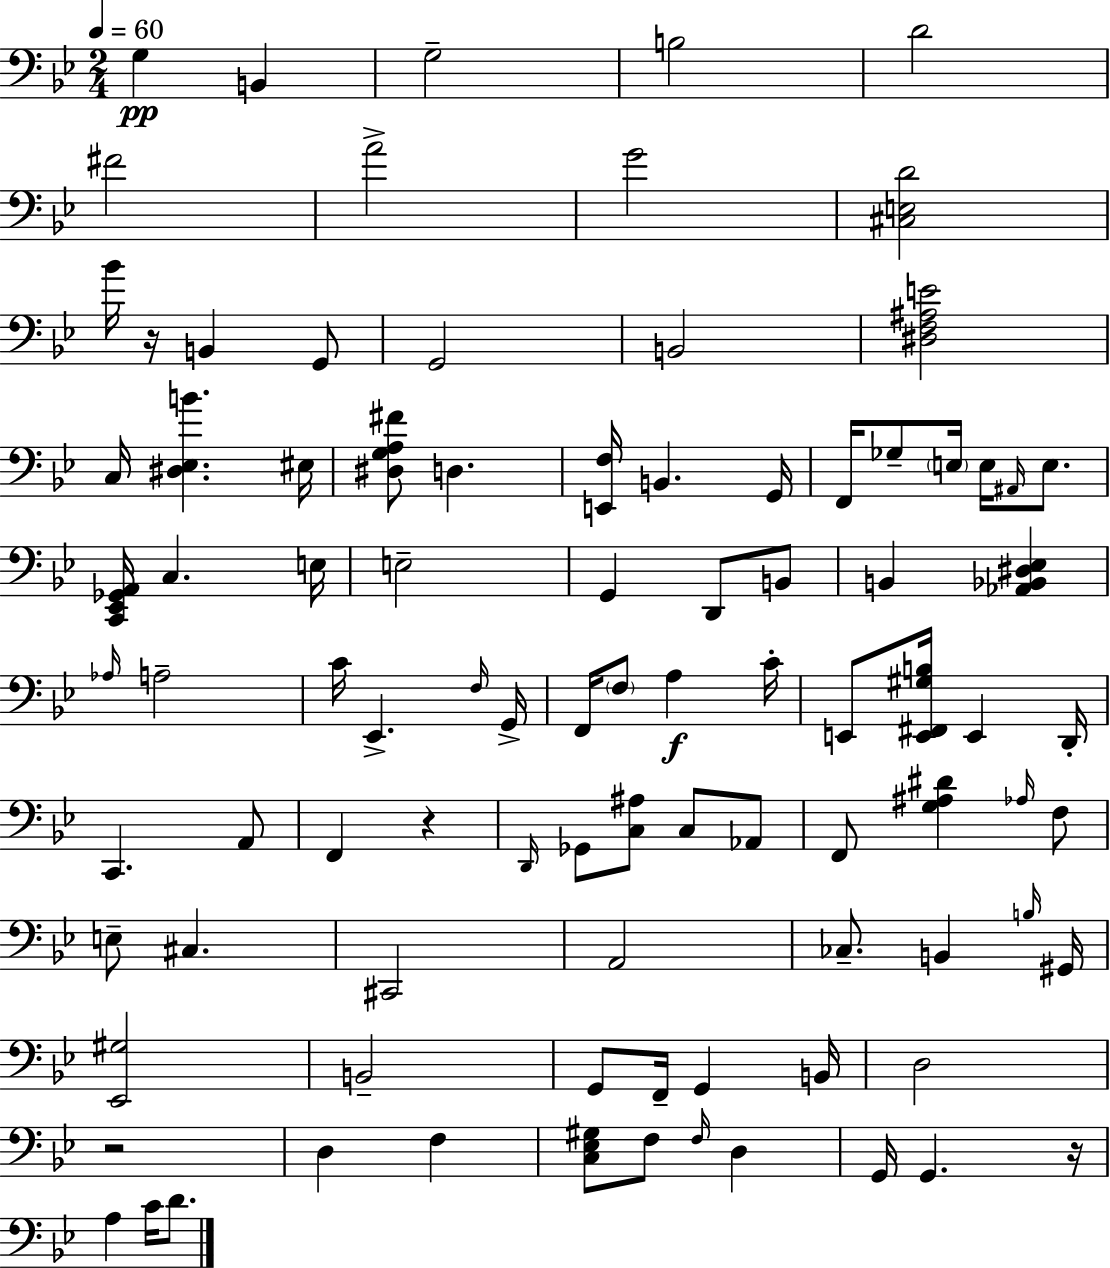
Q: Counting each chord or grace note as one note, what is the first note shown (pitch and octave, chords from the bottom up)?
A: G3